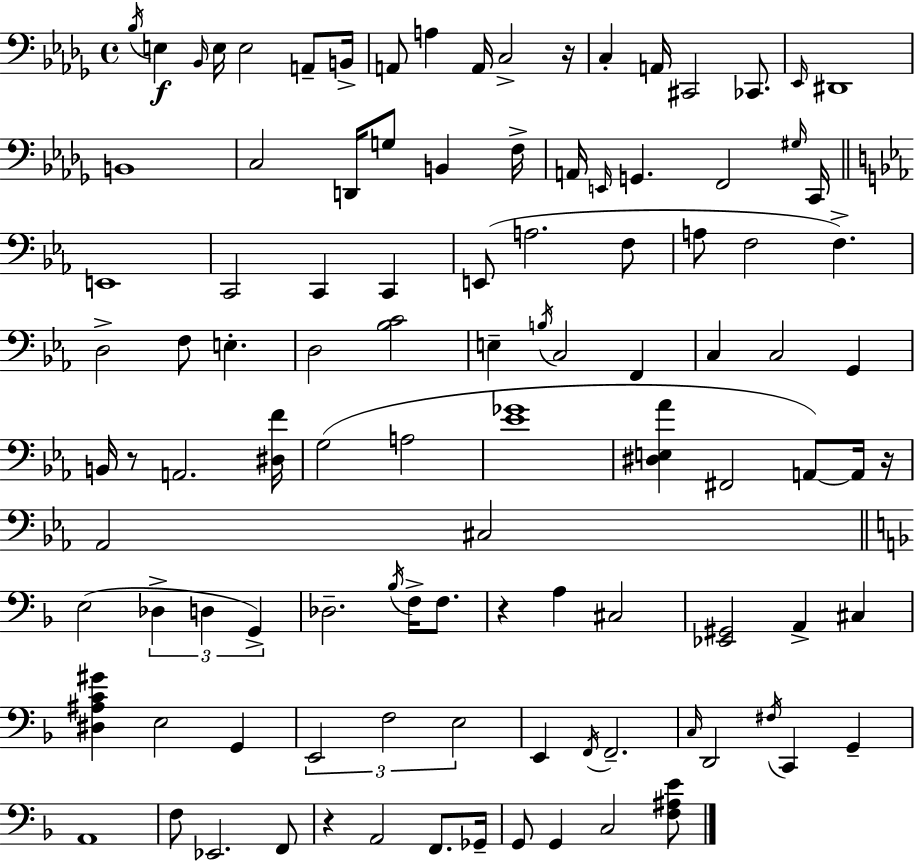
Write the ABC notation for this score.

X:1
T:
M:C
L:1/8
K:Bbm clef=bass
{/B,/2} !f!=E,2 {B,,/2} =E,/2 =E,4 !tenuto!=A,, !accent!=B,,/2 | =A,, =A,2 =A,,/2 !accent!C,4 z/2 | .C,2 =A,,/2 ^C,,4 _C,,3/2 | {E,,/2} ^D,,8 |
=B,,8 | C,4 =D,,/2 =G, =B,,2 !accent!F,/2 | =A,,/2 {=E,,/2} =G,,3 F,,4 {^G,/2} C,,/2 ||
K:Cm clef=bass
=E,,8 | C,,4 C,,2 C,,2 | (=E,, =A,6 F, | =A, F,4 !accent!F,3) |
!accent!D,4 F, .=E,3 | D,4 [B,C]4 | !tenuto!=E,2 {/=B,/2} C,4 F,,2 | C,2 C,4 G,,2 |
=B,,/2 z =A,,6 [^D,F]/2 | (G,4 =A,4 | [E_G]8 | [^D,=E,A]2 ^F,,4 =A,,-) =A,,/2 z/2 |
A,,4 ^C,4 ||
K:F clef=bass
(E,4 (3!accent!_D,2 =D,2 !accent!G,,2) | !tenuto!_D,6 {/B,/2} !accent!F,/2 F,3/2 | z2 A,2 ^C,4 | [_E,,^G,,]4 !accent!A,,2 ^C,2 |
[^D,^A,C^G]2 E,4 =G,,2 | (3E,,4 F,4 E,4 | E,,2 {/F,,/2} !tenuto!F,,6 | {C,/2} D,,4 {/^F,/2} C,,2 !tenuto!G,,2 |
A,,8 | F, _E,,6 F,, | z2 A,,4 F,,3/2 !tenuto!_G,,/2 | G,, G,,2 C,4 [F,^A,E] |]